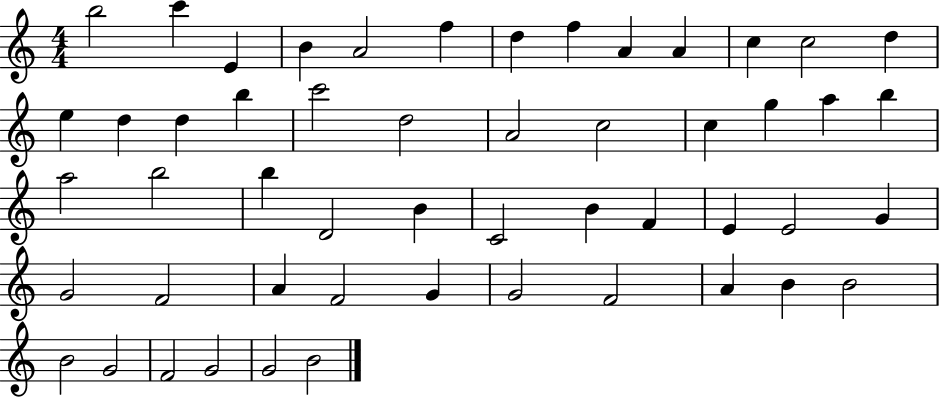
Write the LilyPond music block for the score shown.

{
  \clef treble
  \numericTimeSignature
  \time 4/4
  \key c \major
  b''2 c'''4 e'4 | b'4 a'2 f''4 | d''4 f''4 a'4 a'4 | c''4 c''2 d''4 | \break e''4 d''4 d''4 b''4 | c'''2 d''2 | a'2 c''2 | c''4 g''4 a''4 b''4 | \break a''2 b''2 | b''4 d'2 b'4 | c'2 b'4 f'4 | e'4 e'2 g'4 | \break g'2 f'2 | a'4 f'2 g'4 | g'2 f'2 | a'4 b'4 b'2 | \break b'2 g'2 | f'2 g'2 | g'2 b'2 | \bar "|."
}